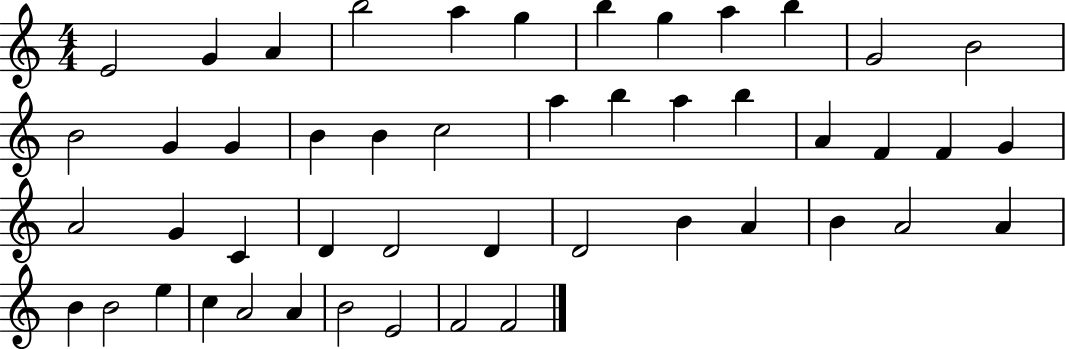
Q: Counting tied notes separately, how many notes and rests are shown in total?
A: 48